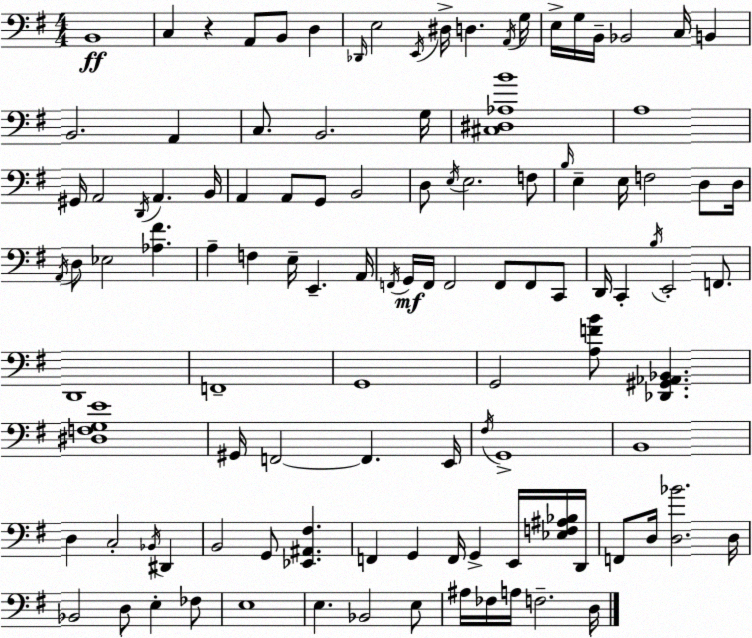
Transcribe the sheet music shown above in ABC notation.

X:1
T:
M:4/4
L:1/8
K:Em clef=bass
!ff!B,,8 | C,2 z2 A,, B,, D,2 | {_D,,/2} E,4 {/E,,/2} !accent!^D,/2 =D,3 {/A,,/2} G,/2 | !accent!E,/2 G,/2 !tenuto!B,,/2 _B,,4 C,/2 =B,,2 |
B,,6 A,,2 | C,3/2 B,,6 G,/2 | [^C,^D,_A,B]8 | A,8 |
^G,,/2 A,,4 {/D,,/2} A,,3 B,,/2 | A,,2 A,, G,, B,,4 | D, {/E,/2} E,6 =F, | {B,/2} !tenuto!E,2 E,/2 =F,4 D, D,/2 |
{/A,,/2} D, _E,4 [_A,F]3 | !tenuto!A,2 =F,2 !tenuto!E,/2 !tenuto!E,,3 A,,/2 | {/=F,,/2} !mf!G,,/2 =F,,/2 =F,,4 =F,, =F,, C,, | D,,/2 .C,,2 {/B,/2} .E,,4 =F,,3/2 |
D,,8 | !tenuto!=F,,8 | G,,8 | G,,4 [A,=FB] [_D,,^G,,_A,,_B,,]3 |
[^D,=F,G,E]8 | ^G,,/2 =F,,4- =F,,3 E,,/2 | {/F,/2} !accent!G,,8 | B,,8 |
D,2 .C,4 {/_B,,/2} ^D,,2 | B,,4 G,, [_E,,^A,,F,]3 | =F,,2 G,,2 =F,,/2 !accent!G,,2 E,,/2 [_E,=F,^A,_B,]/2 D,,/2 | =F,, D,/2 [D,_B]6 D,/2 |
_B,,4 D, .E,2 _F, | E,8 | E,3 _B,,4 E, | ^A,/2 _F,/2 =A,/2 !tenuto!=F,6 D,/2 |]